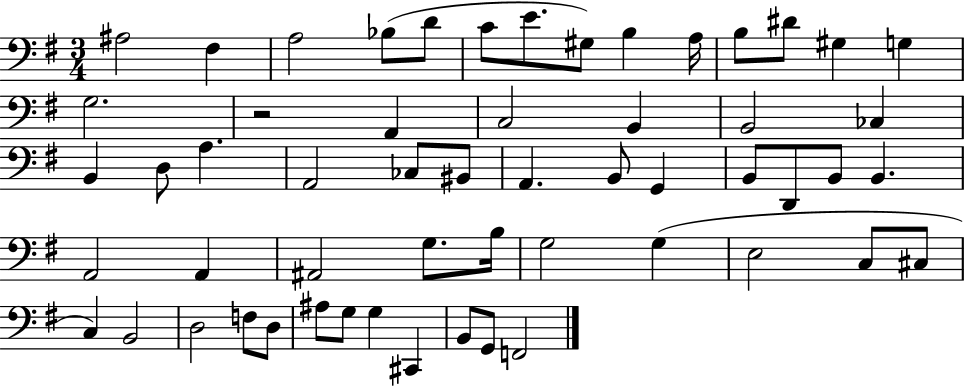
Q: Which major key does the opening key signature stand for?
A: G major